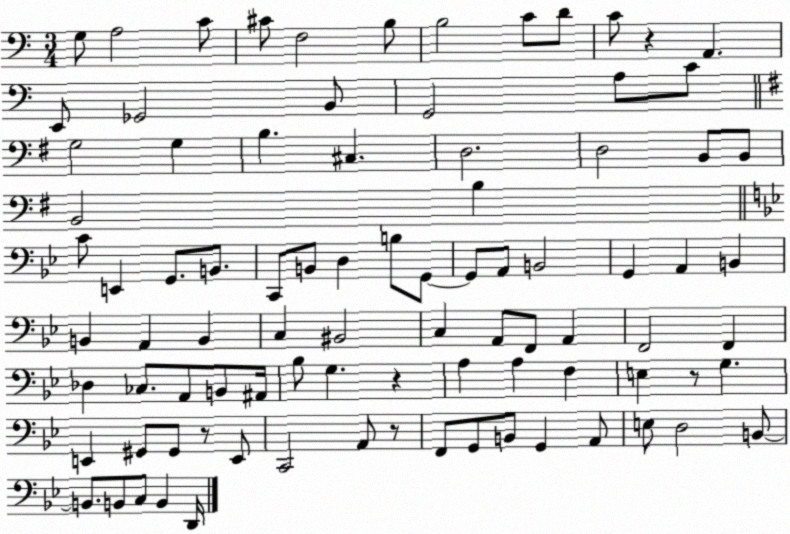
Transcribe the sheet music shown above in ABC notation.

X:1
T:
M:3/4
L:1/8
K:C clef=bass
G, A,4 C | ^C F,4 B, | B,4 C D | C z2 A,,3 |
E,, _G,,4 B,, | G,,4 A, C ||
K:G clef=bass
G,4 G,2 | B,3 ^C,3 | D,6 | D,4 B,, B,, |
B,,4 B,2 ||
K:Bb clef=bass
C =E,,2 G,,3/2 =B,,3/2 | C,, =B,, D,2 =B, G,,- | G,, A,, =B,,4 | G,,2 A,,2 =B,,2 |
=B,,2 A,,2 =B,,2 | C,2 ^B,,4 | C,2 A,, F,, A,,2 | F,,4 F,,2 |
_D,2 _C,3/2 A,, =B,, ^A,,/2 | B, G,3 z2 | A,2 A,2 F,2 | =E,2 z G,3 |
=E,,2 ^G,, ^G,, z =E,, | C,,4 A,, z | F,, G,, =B,, G,,2 A,, | =E, D,4 =B,,- |
=B,,3/2 =B,, C, =B,,2 D,,/2 |]